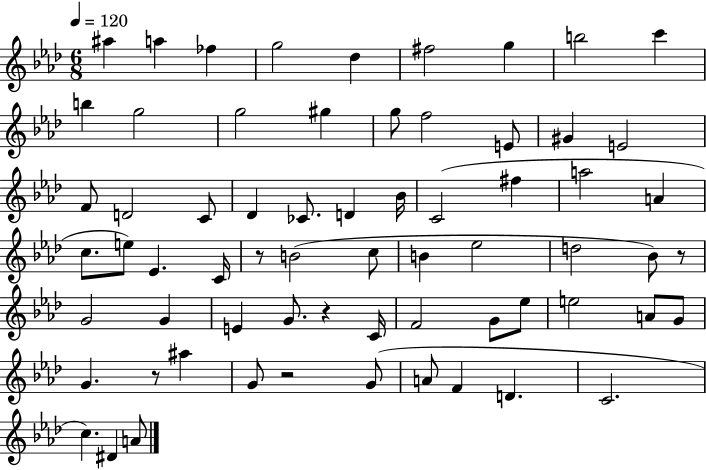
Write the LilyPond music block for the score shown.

{
  \clef treble
  \numericTimeSignature
  \time 6/8
  \key aes \major
  \tempo 4 = 120
  ais''4 a''4 fes''4 | g''2 des''4 | fis''2 g''4 | b''2 c'''4 | \break b''4 g''2 | g''2 gis''4 | g''8 f''2 e'8 | gis'4 e'2 | \break f'8 d'2 c'8 | des'4 ces'8. d'4 bes'16 | c'2( fis''4 | a''2 a'4 | \break c''8. e''8) ees'4. c'16 | r8 b'2( c''8 | b'4 ees''2 | d''2 bes'8) r8 | \break g'2 g'4 | e'4 g'8. r4 c'16 | f'2 g'8 ees''8 | e''2 a'8 g'8 | \break g'4. r8 ais''4 | g'8 r2 g'8( | a'8 f'4 d'4. | c'2. | \break c''4.) dis'4 a'8 | \bar "|."
}